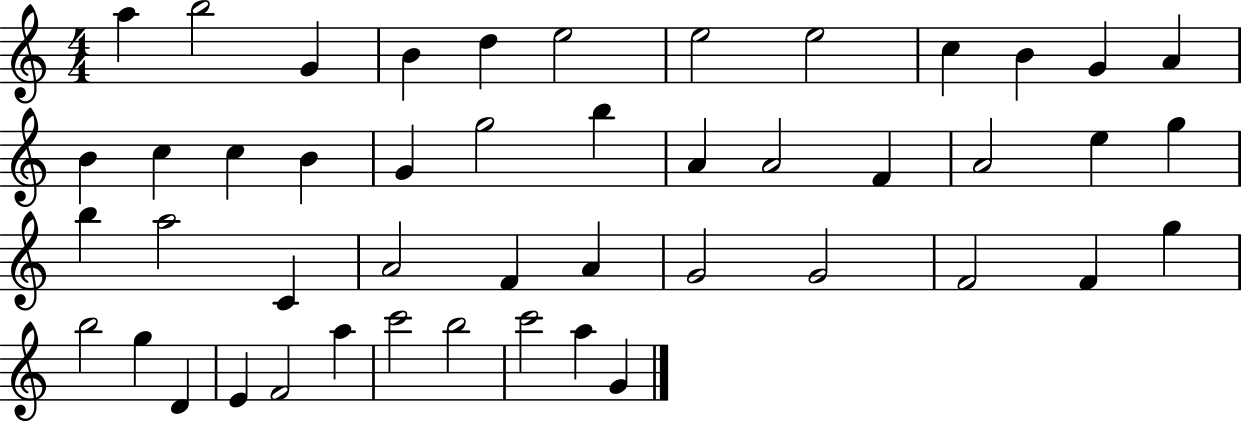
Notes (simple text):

A5/q B5/h G4/q B4/q D5/q E5/h E5/h E5/h C5/q B4/q G4/q A4/q B4/q C5/q C5/q B4/q G4/q G5/h B5/q A4/q A4/h F4/q A4/h E5/q G5/q B5/q A5/h C4/q A4/h F4/q A4/q G4/h G4/h F4/h F4/q G5/q B5/h G5/q D4/q E4/q F4/h A5/q C6/h B5/h C6/h A5/q G4/q